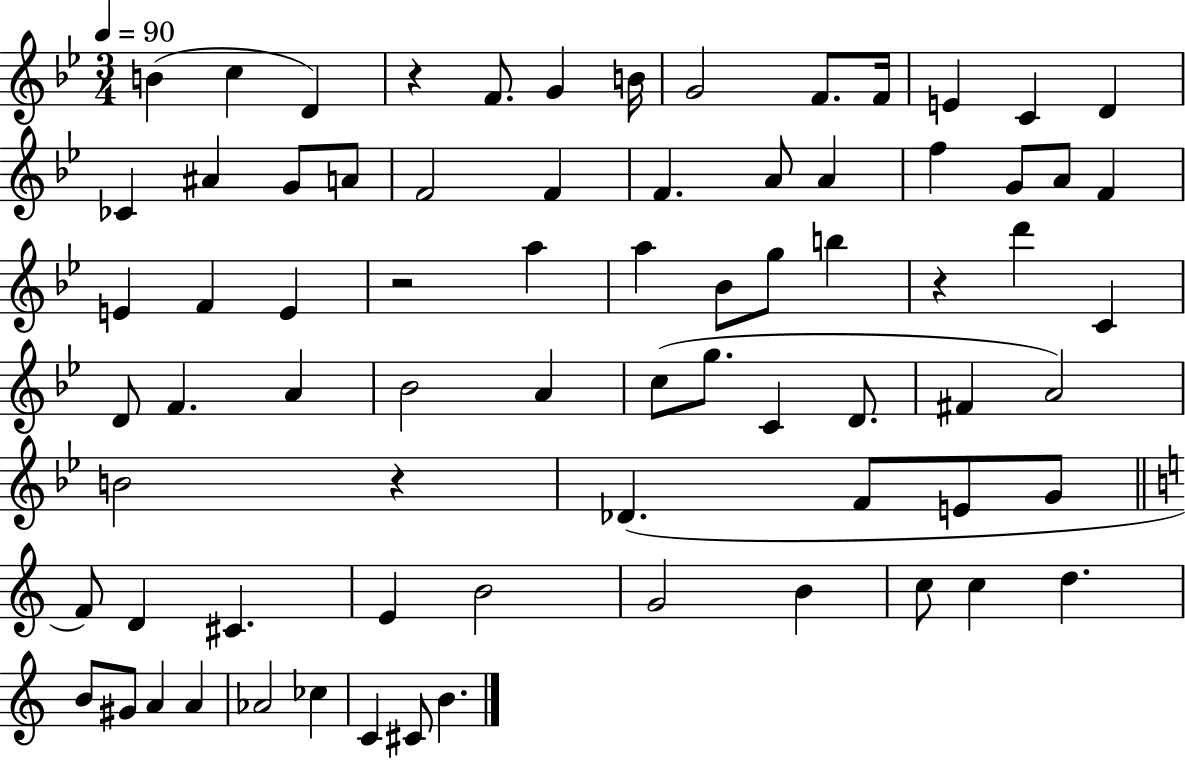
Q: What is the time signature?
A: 3/4